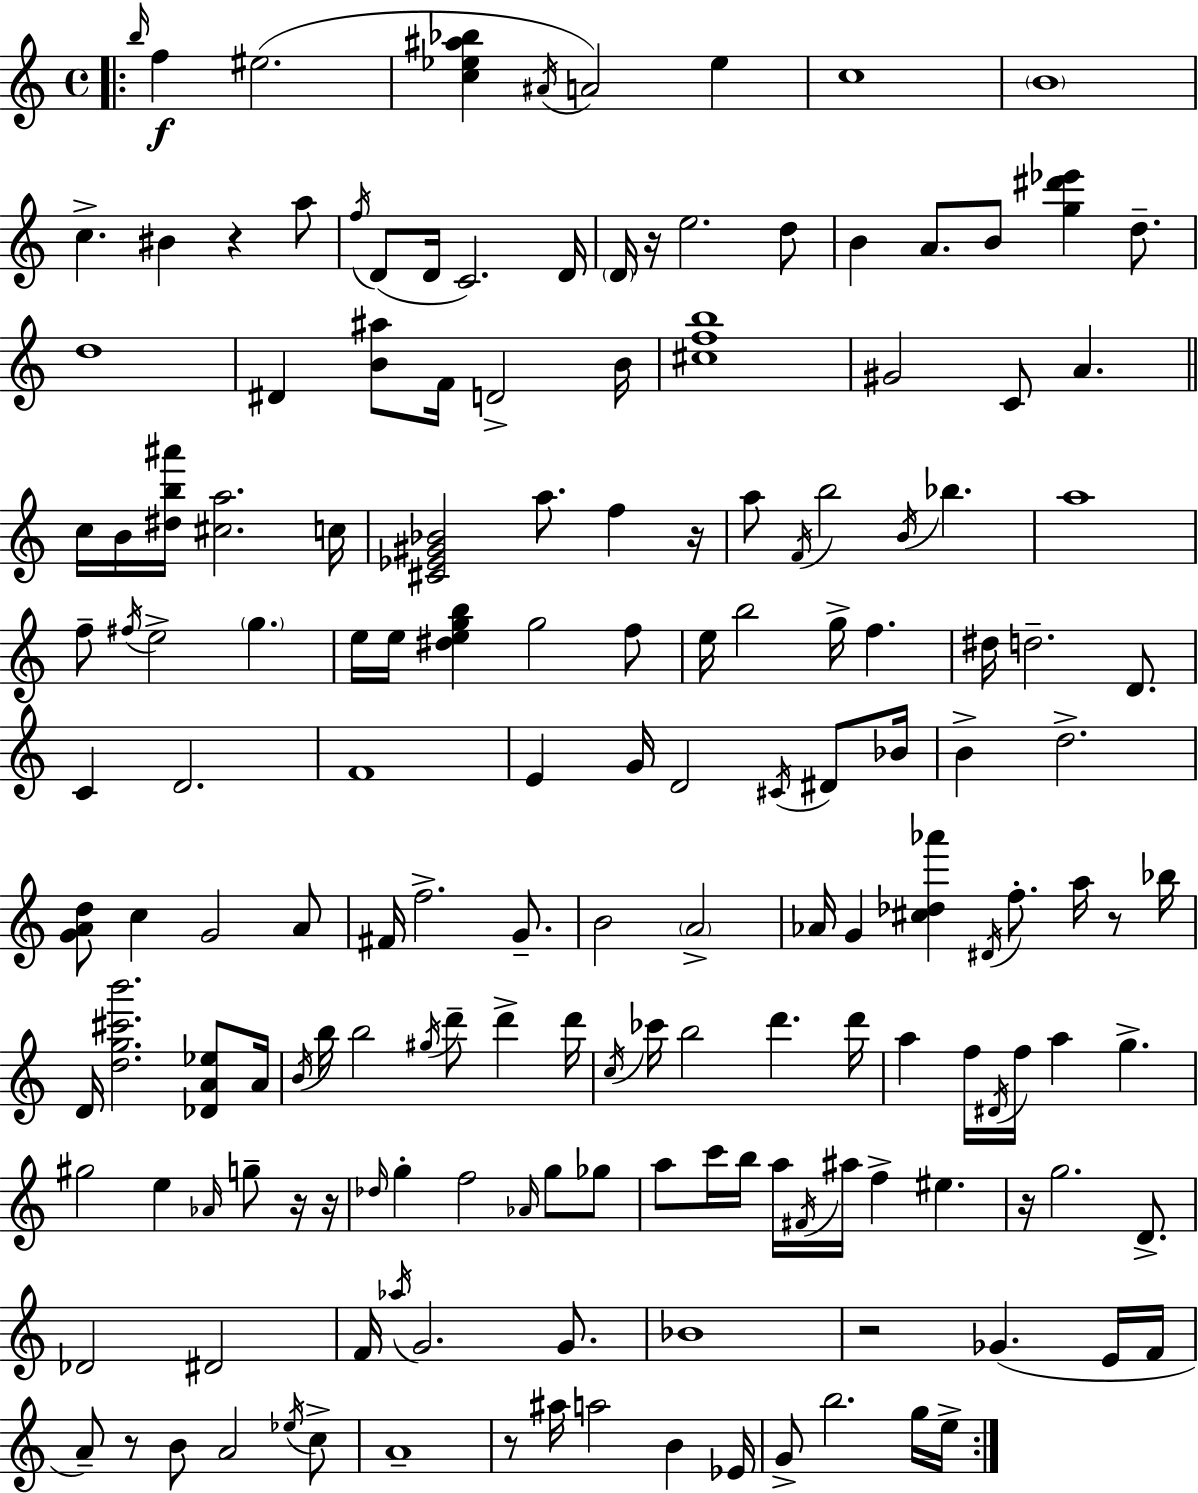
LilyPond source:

{
  \clef treble
  \time 4/4
  \defaultTimeSignature
  \key c \major
  \repeat volta 2 { \bar ".|:" \grace { b''16 }\f f''4 eis''2.( | <c'' ees'' ais'' bes''>4 \acciaccatura { ais'16 } a'2) ees''4 | c''1 | \parenthesize b'1 | \break c''4.-> bis'4 r4 a''8 | \acciaccatura { f''16 } d'8( d'16 c'2.) d'16 | \parenthesize d'16 r16 e''2. d''8 | b'4 a'8. b'8 <g'' dis''' ees'''>4 d''8.-- | \break d''1 | dis'4 <b' ais''>8 f'16 d'2-> b'16 | <cis'' f'' b''>1 | gis'2 c'8 a'4. | \break \bar "||" \break \key a \minor c''16 b'16 <dis'' b'' ais'''>16 <cis'' a''>2. c''16 | <cis' ees' gis' bes'>2 a''8. f''4 r16 | a''8 \acciaccatura { f'16 } b''2 \acciaccatura { b'16 } bes''4. | a''1 | \break f''8-- \acciaccatura { fis''16 } e''2-> \parenthesize g''4. | e''16 e''16 <dis'' e'' g'' b''>4 g''2 f''8 | e''16 b''2 g''16-> f''4. | dis''16 d''2.-- d'8. | \break c'4 d'2. | f'1 | e'4 g'16 d'2 \acciaccatura { cis'16 } dis'8 bes'16 | b'4-> d''2.-> | \break <g' a' d''>8 c''4 g'2 a'8 | fis'16 f''2.-> g'8.-- | b'2 \parenthesize a'2-> | aes'16 g'4 <cis'' des'' aes'''>4 \acciaccatura { dis'16 } f''8.-. a''16 r8 bes''16 | \break d'16 <d'' g'' cis''' b'''>2. <des' a' ees''>8 a'16 | \acciaccatura { b'16 } b''16 b''2 \acciaccatura { gis''16 } d'''8-- d'''4-> d'''16 | \acciaccatura { c''16 } ces'''16 b''2 d'''4. d'''16 | a''4 f''16 \acciaccatura { dis'16 } f''16 a''4 g''4.-> | \break gis''2 e''4 \grace { aes'16 } g''8-- r16 r16 | \grace { des''16 } g''4-. f''2 \grace { aes'16 } g''8 ges''8 | a''8 c'''16 b''16 a''16 \acciaccatura { fis'16 } ais''16 f''4-> eis''4. | r16 g''2. d'8.-> | \break des'2 dis'2 | f'16 \acciaccatura { aes''16 } g'2. g'8. | bes'1 | r2 ges'4.( e'16 f'16 | \break a'8--) r8 b'8 a'2 \acciaccatura { ees''16 } c''8-> | a'1-- | r8 ais''16 a''2 b'4 ees'16 | g'8-> b''2. g''16 e''16-> | \break }
}